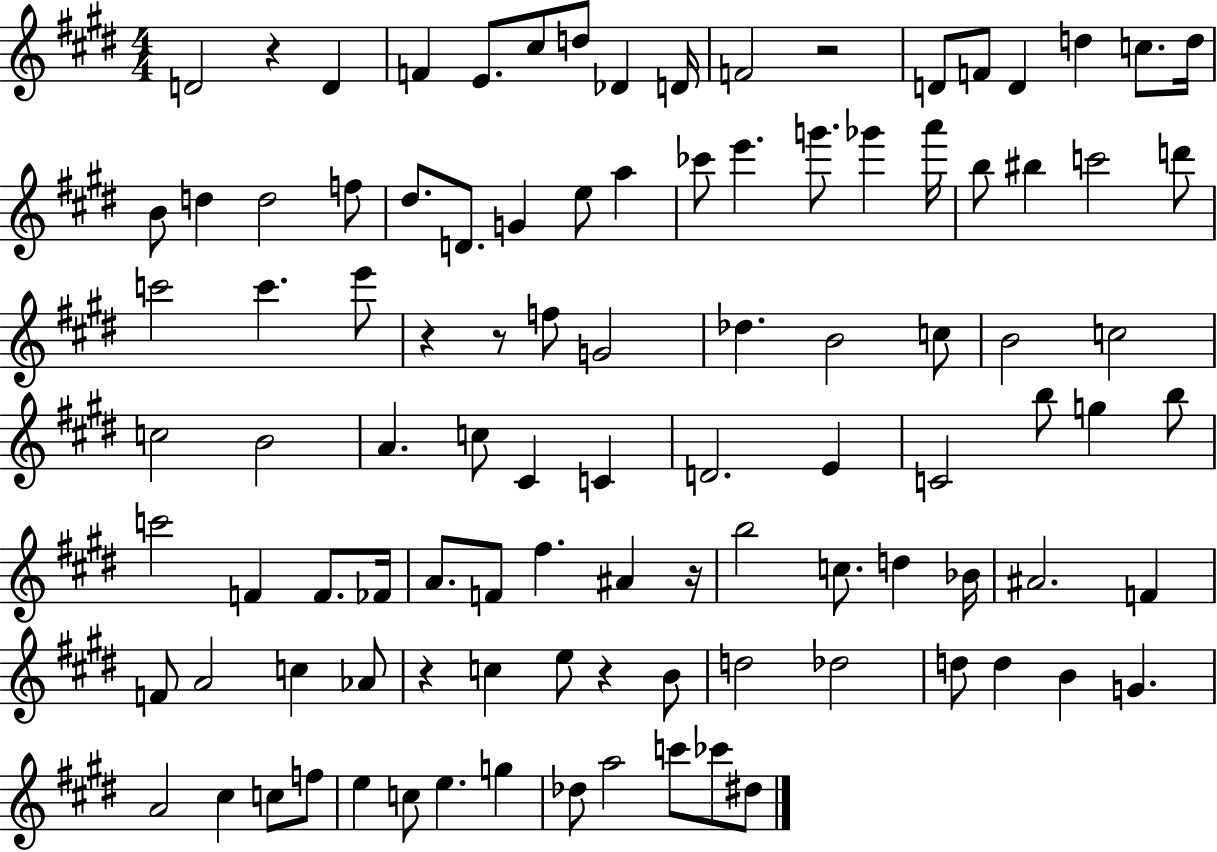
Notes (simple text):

D4/h R/q D4/q F4/q E4/e. C#5/e D5/e Db4/q D4/s F4/h R/h D4/e F4/e D4/q D5/q C5/e. D5/s B4/e D5/q D5/h F5/e D#5/e. D4/e. G4/q E5/e A5/q Cb6/e E6/q. G6/e. Gb6/q A6/s B5/e B#5/q C6/h D6/e C6/h C6/q. E6/e R/q R/e F5/e G4/h Db5/q. B4/h C5/e B4/h C5/h C5/h B4/h A4/q. C5/e C#4/q C4/q D4/h. E4/q C4/h B5/e G5/q B5/e C6/h F4/q F4/e. Fb4/s A4/e. F4/e F#5/q. A#4/q R/s B5/h C5/e. D5/q Bb4/s A#4/h. F4/q F4/e A4/h C5/q Ab4/e R/q C5/q E5/e R/q B4/e D5/h Db5/h D5/e D5/q B4/q G4/q. A4/h C#5/q C5/e F5/e E5/q C5/e E5/q. G5/q Db5/e A5/h C6/e Cb6/e D#5/e